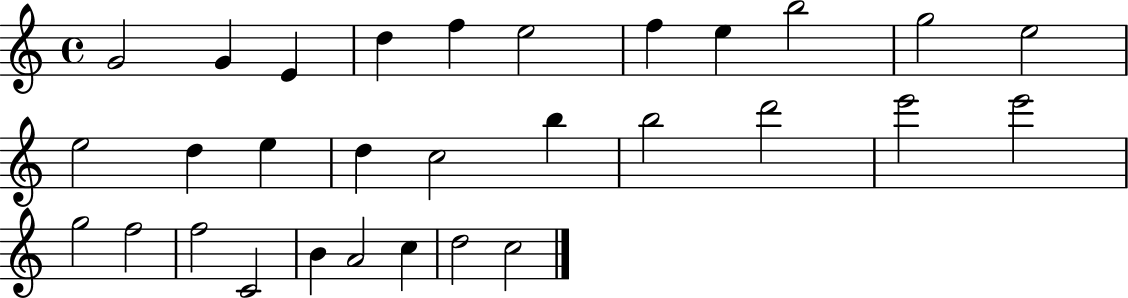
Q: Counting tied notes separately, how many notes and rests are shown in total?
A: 30